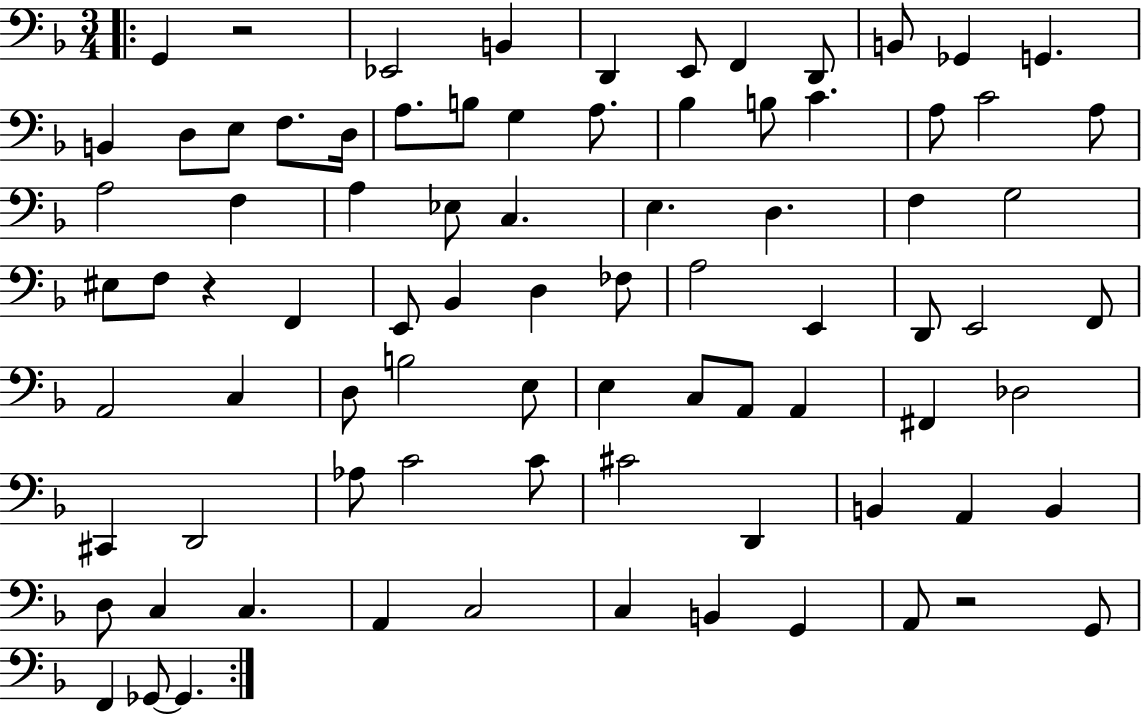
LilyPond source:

{
  \clef bass
  \numericTimeSignature
  \time 3/4
  \key f \major
  \repeat volta 2 { \bar ".|:" g,4 r2 | ees,2 b,4 | d,4 e,8 f,4 d,8 | b,8 ges,4 g,4. | \break b,4 d8 e8 f8. d16 | a8. b8 g4 a8. | bes4 b8 c'4. | a8 c'2 a8 | \break a2 f4 | a4 ees8 c4. | e4. d4. | f4 g2 | \break eis8 f8 r4 f,4 | e,8 bes,4 d4 fes8 | a2 e,4 | d,8 e,2 f,8 | \break a,2 c4 | d8 b2 e8 | e4 c8 a,8 a,4 | fis,4 des2 | \break cis,4 d,2 | aes8 c'2 c'8 | cis'2 d,4 | b,4 a,4 b,4 | \break d8 c4 c4. | a,4 c2 | c4 b,4 g,4 | a,8 r2 g,8 | \break f,4 ges,8~ ges,4. | }
}